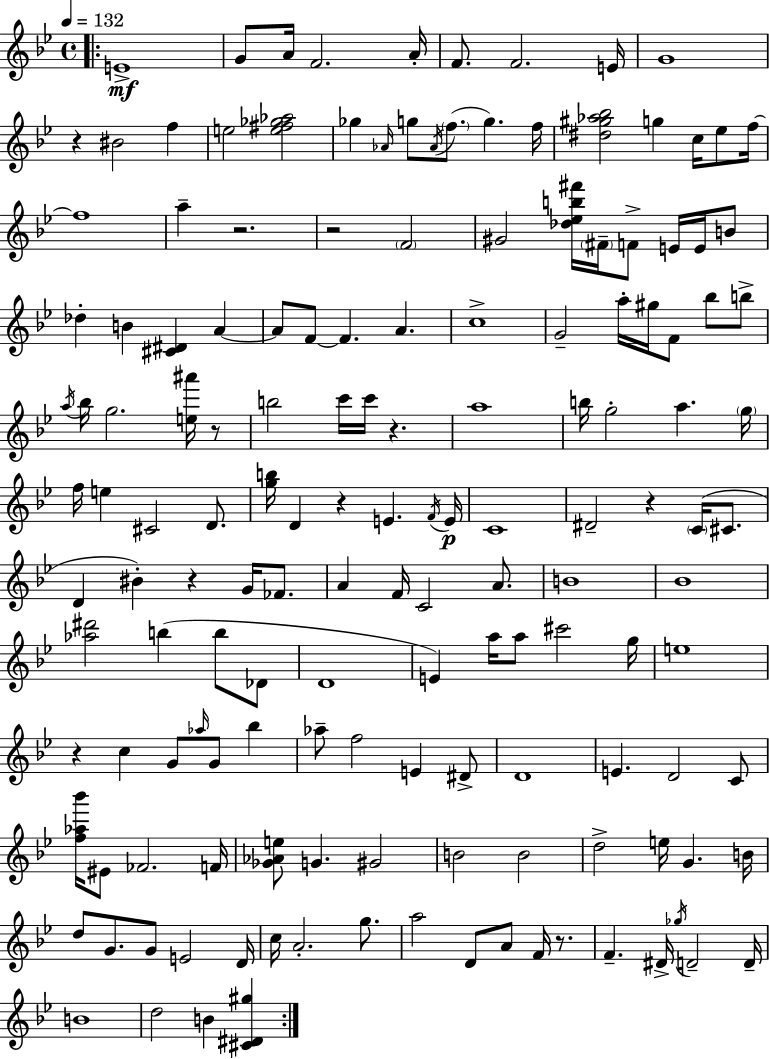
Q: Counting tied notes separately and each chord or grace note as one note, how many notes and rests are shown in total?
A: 153